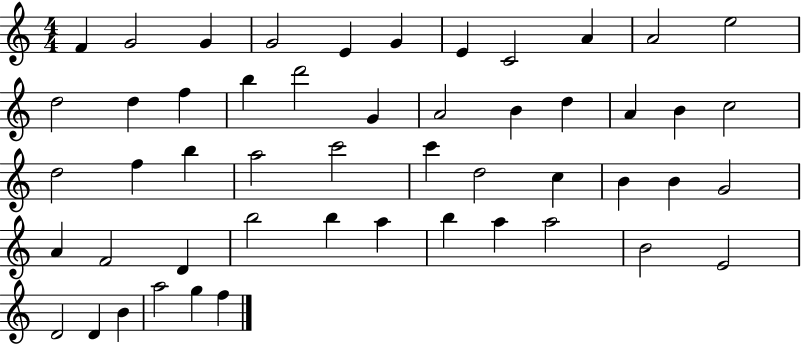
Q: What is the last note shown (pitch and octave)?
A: F5